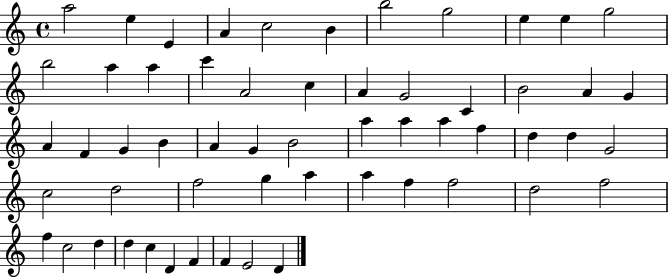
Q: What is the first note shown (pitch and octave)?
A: A5